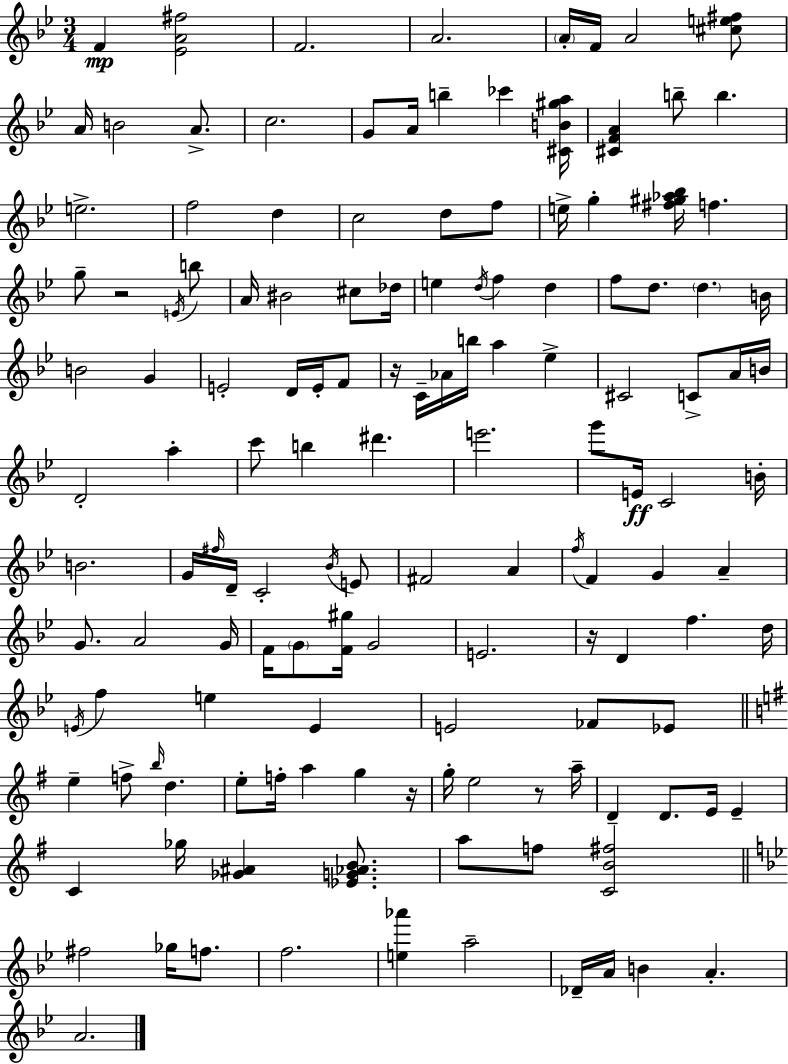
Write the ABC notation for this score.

X:1
T:
M:3/4
L:1/8
K:Gm
!mp!F2 [EA^f]4 | F6 | A6 | .A/2 F/2 A4 [^c=e^f] |
A/2 =B4 !accent!A3/2 | c6 | G A/2 !tenuto!=b2 _c'2 [^C=B^ga]/2 | [^CFA]2 !tenuto!=b =b3 |
!accent!=e6 | f4 d2 | c4 d f | !accent!=e/2 .g2 [^f^g_ab]/2 =f3 |
!tenuto!g z4 {/=E/2} =b | A/2 ^B4 ^c _d/2 | =e2 {/d/2} f2 d2 | f d3/2 d3 =B/2 |
=B4 G2 | .=E4 D/2 .=E/2 F | z/2 !tenuto!C/2 _A/2 =b/2 =a2 !accent!e2 | ^C4 !accent!=C A/2 =B/2 |
.D4 .a2 | c' =b2 ^d'3 | =e'6 | g' !ff!=E/2 C4 .=B/2 |
=B6 | G/2 {^f/2} !tenuto!D/2 .C4 {/B/2} =E | ^F4 A2 | {/f/2} F2 G2 !tenuto!A2 |
G3/2 A4 G/2 | F/2 G [F^g]/2 =G4 | =E6 | z/2 D2 f3 d/2 |
{/=E/2} f2 =e2 =E2 | =E4 _F _E ||
K:Em
!tenuto!e2 !accent!=f {b/2} d3 | .e .=f/2 a2 g2 z/2 | .g/2 e4 z !tenuto!a/2 | !tenuto!D2 D3/2 E/2 !tenuto!E2 |
C2 _g/2 [_G^A]2 [_E=G_AB]3/2 | a =f [CB^f]4 ||
K:Bb
^f4 _g/2 =f3/2 | f6 | [=e_a']2 !tenuto!=a4 | !tenuto!_D/2 A/2 =B2 .A3 |
A6 |]